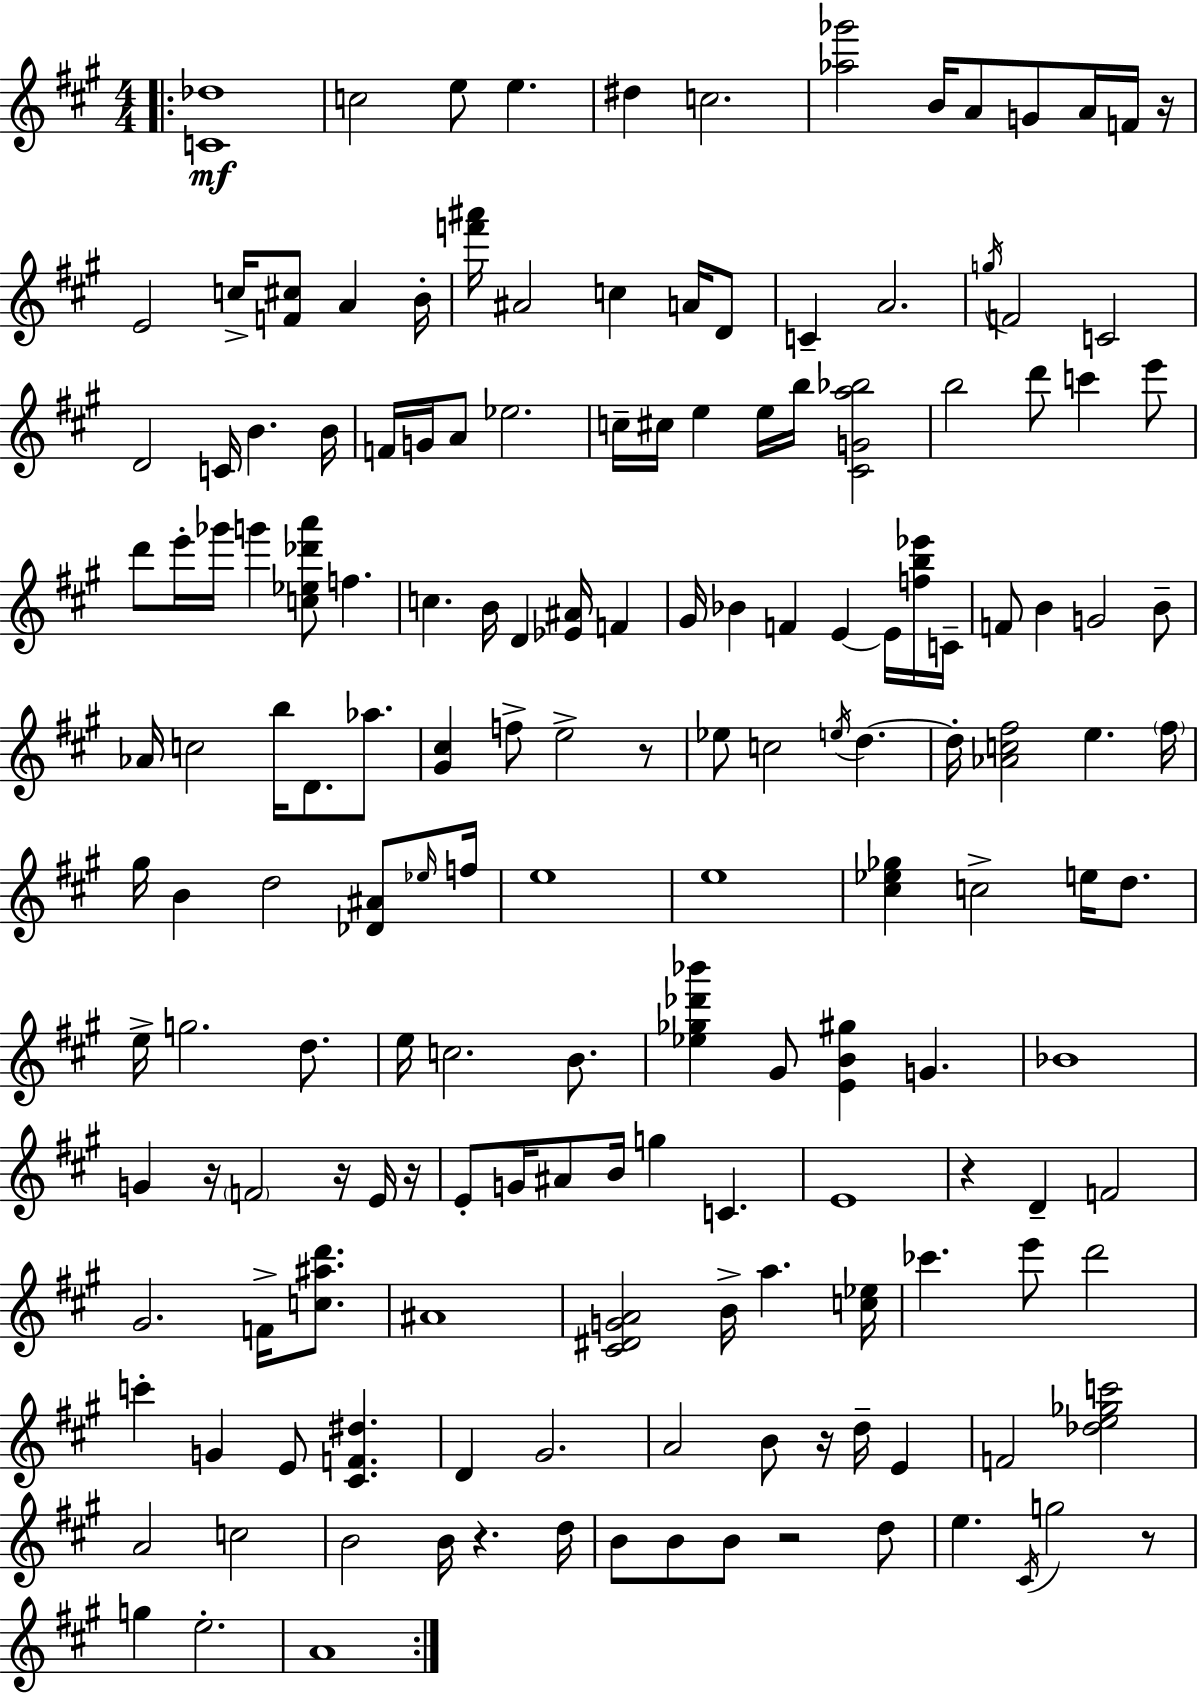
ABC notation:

X:1
T:
M:4/4
L:1/8
K:A
|: !mf![=C_d]8 | =c4 e e3 | ^d2 =c6 | [_a_g']4 B/2 =A =G =A/2 =F/2 z/2 |
E4 !accent!=c/2 [=F^c] A2 .B/2 | [=f'^a']/2 ^A4 =c2 =A/2 D | !tenuto!=C2 A6 | {/=g/2} =F4 =C4 |
D4 =C/2 B3 B/2 | =F/2 =G/2 A _e6 | !tenuto!=c/2 ^c/2 e2 e/2 b/2 [^C=Ga_b]4 | b4 d' =c'2 e' |
d' .e'/2 _g'/2 =g'2 [=c_e_d'a'] =f3 | =c3 B/2 D2 [_E^A]/2 =F2 | G/2 _B2 =F2 E2- E/2 [=f=b_e']/2 !tenuto!=C/2 | =F B2 =G4 !tenuto!B |
_A/2 =c4 b/2 D3/2 _a3/2 | [Gc]2 !accent!=f !accent!e4 z | _e =c4 {/=e/2} d3- | .d/2 [_A=cf]4 e3 f/2 |
g/2 B2 d4 [_D^A] {_e/2} =f/2 | e8 | e8 | [c_e_g]2 !accent!=c4 =e/2 d3/2 |
!accent!e/2 =g6 d3/2 | e/2 =c6 B3/2 | [_e_g_d'_b']2 ^G [=E=B^g]2 =G3 | _B8 |
=G2 z/2 =F4 z/2 E/2 z/2 | .E =G/2 ^A B/2 =g2 =C3 | E8 | z2 !tenuto!D2 =F4 |
G6 !accent!=F/2 [=c^ad']3/2 | ^A8 | [C^D=GA]4 !accent!B/2 a3 [=c_e]/2 | _c'3 e' d'4 |
.=c'2 =G2 E [^C=F^d]3 | D2 G6 | A4 B z/2 !tenuto!d/2 E2 | =F4 [_de_g=c']4 |
A4 =c4 | B4 B/2 z3 d/2 | B B B z4 d | e3 {/C/2} =g4 z |
=g2 .e6 | A8 :|